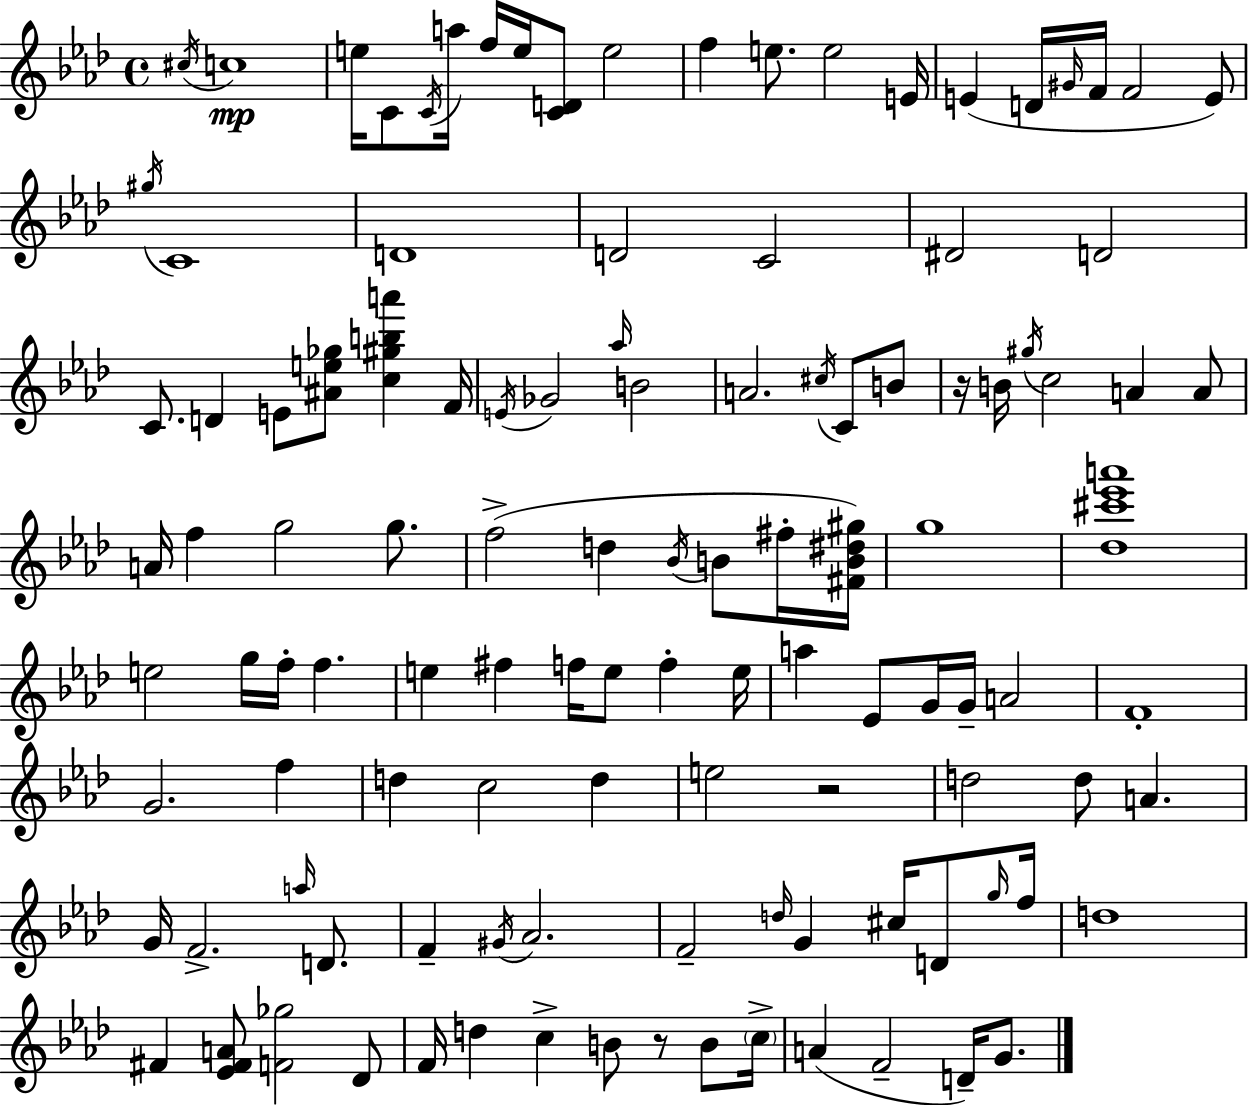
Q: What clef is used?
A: treble